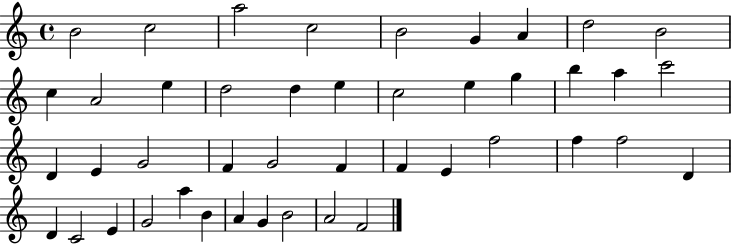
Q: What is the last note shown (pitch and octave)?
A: F4